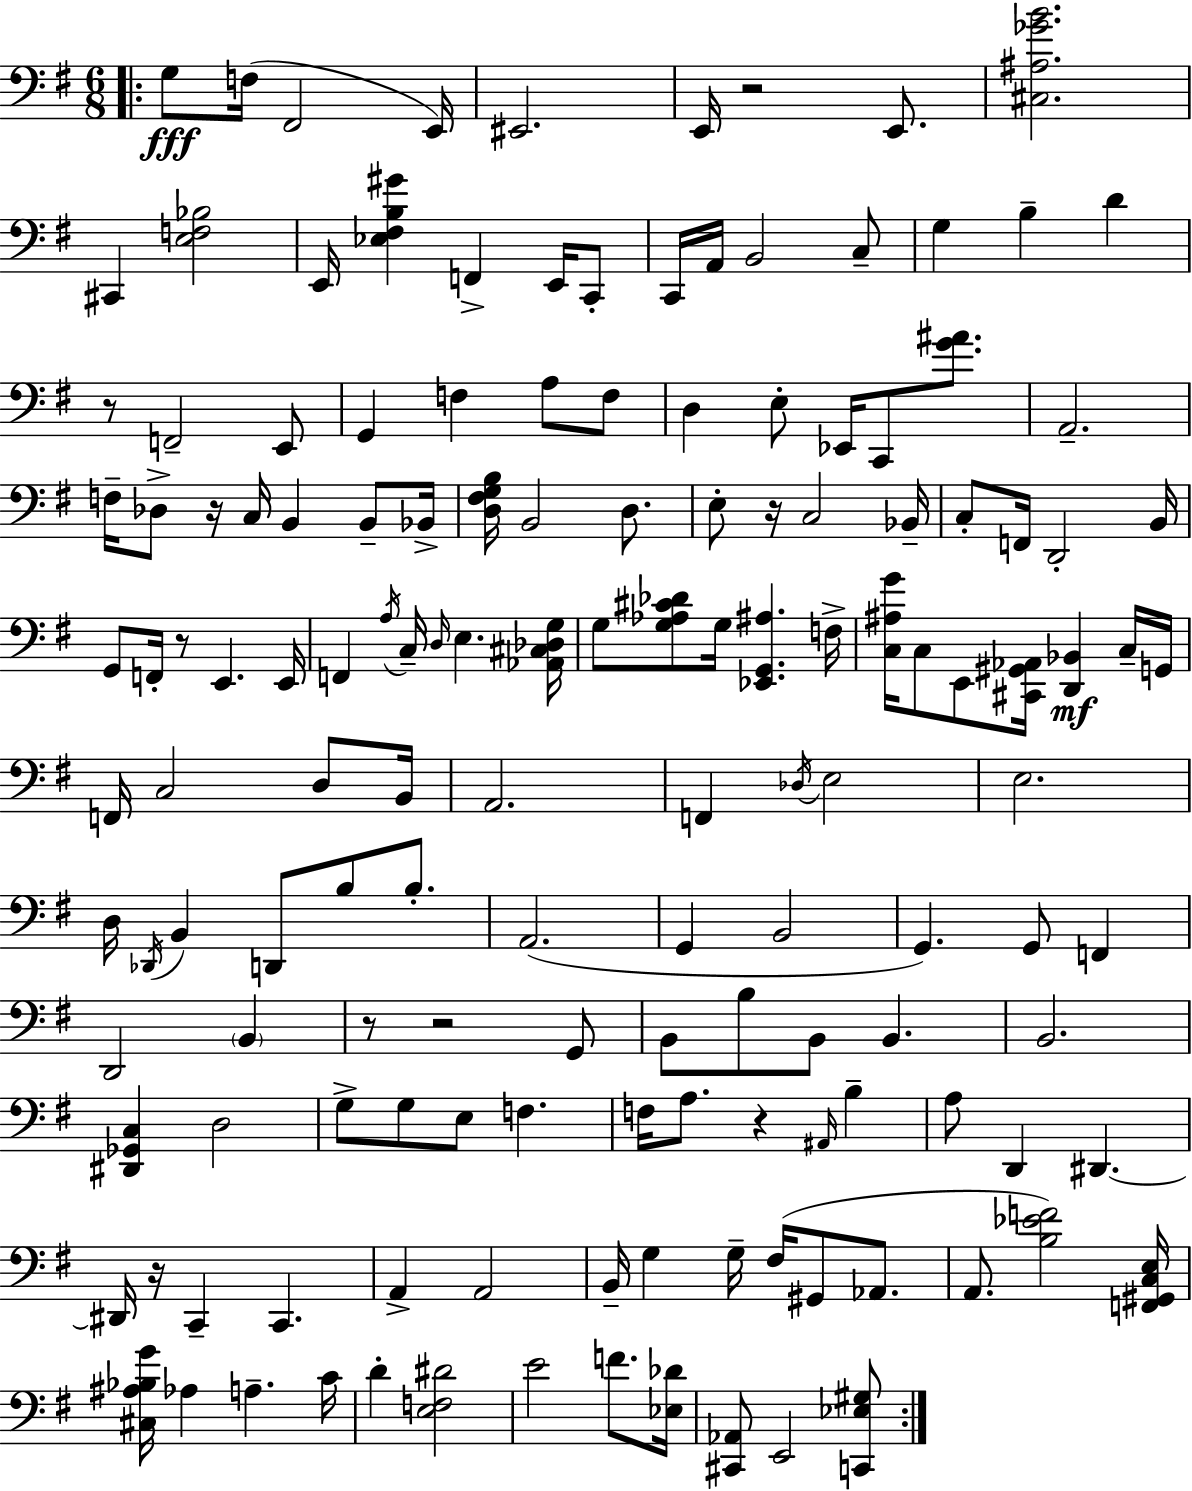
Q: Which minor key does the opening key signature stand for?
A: E minor